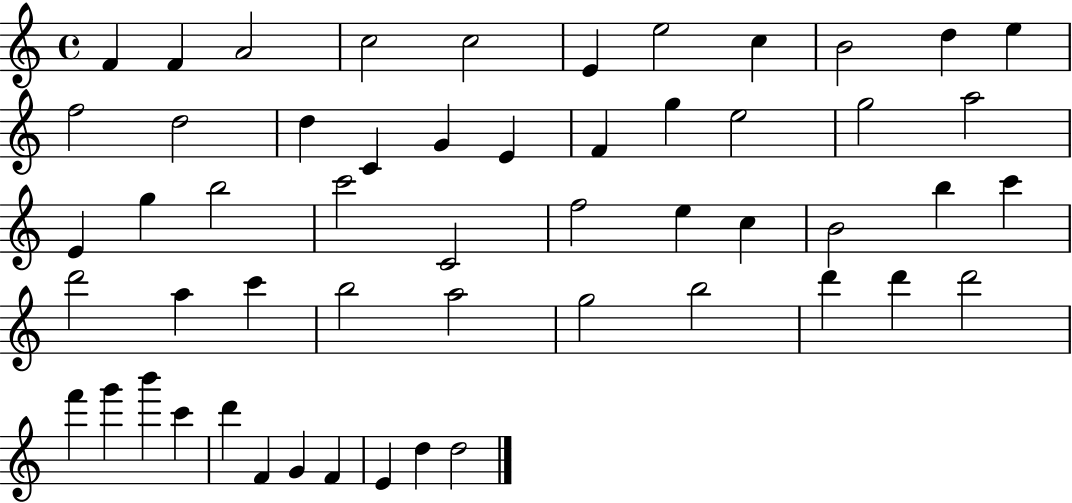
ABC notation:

X:1
T:
M:C
L:1/8
K:C
F2 F2 A4 | c4 c4 | E2 e4 c2 | B4 d2 e2 |
f4 d4 | d2 C2 G2 E2 | F2 g2 e4 | g4 a4 |
E2 g2 b4 | c'4 C4 | f4 e2 c2 | B4 b2 c'2 |
d'4 a2 c'2 | b4 a4 | g4 b4 | d'2 d'2 d'4 |
f'2 g'2 b'2 c'2 | d'2 F2 G2 F2 | E2 d2 d4 |]